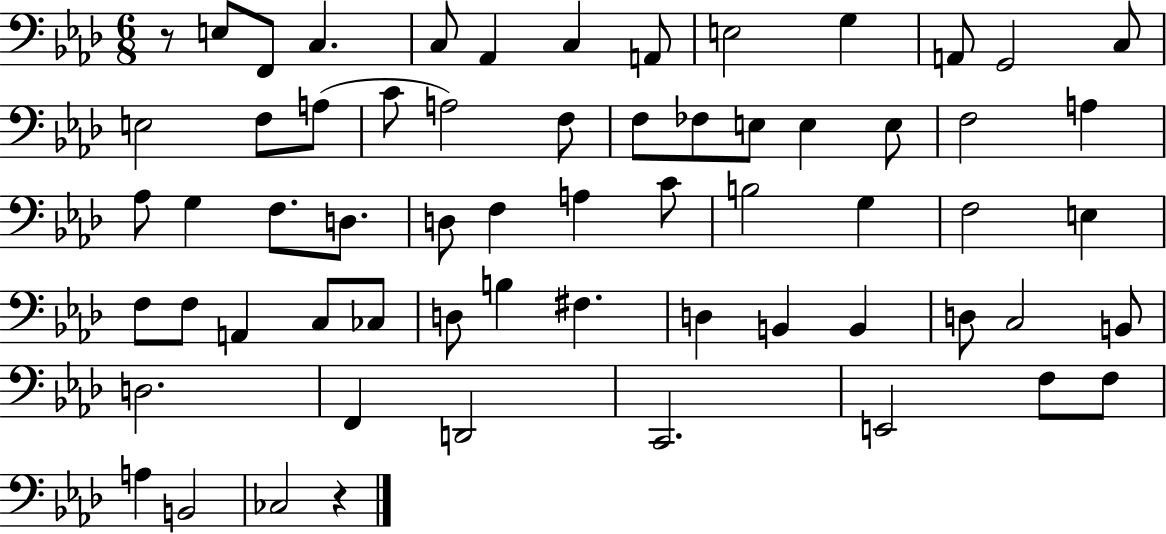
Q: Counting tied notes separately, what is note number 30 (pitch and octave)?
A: D3